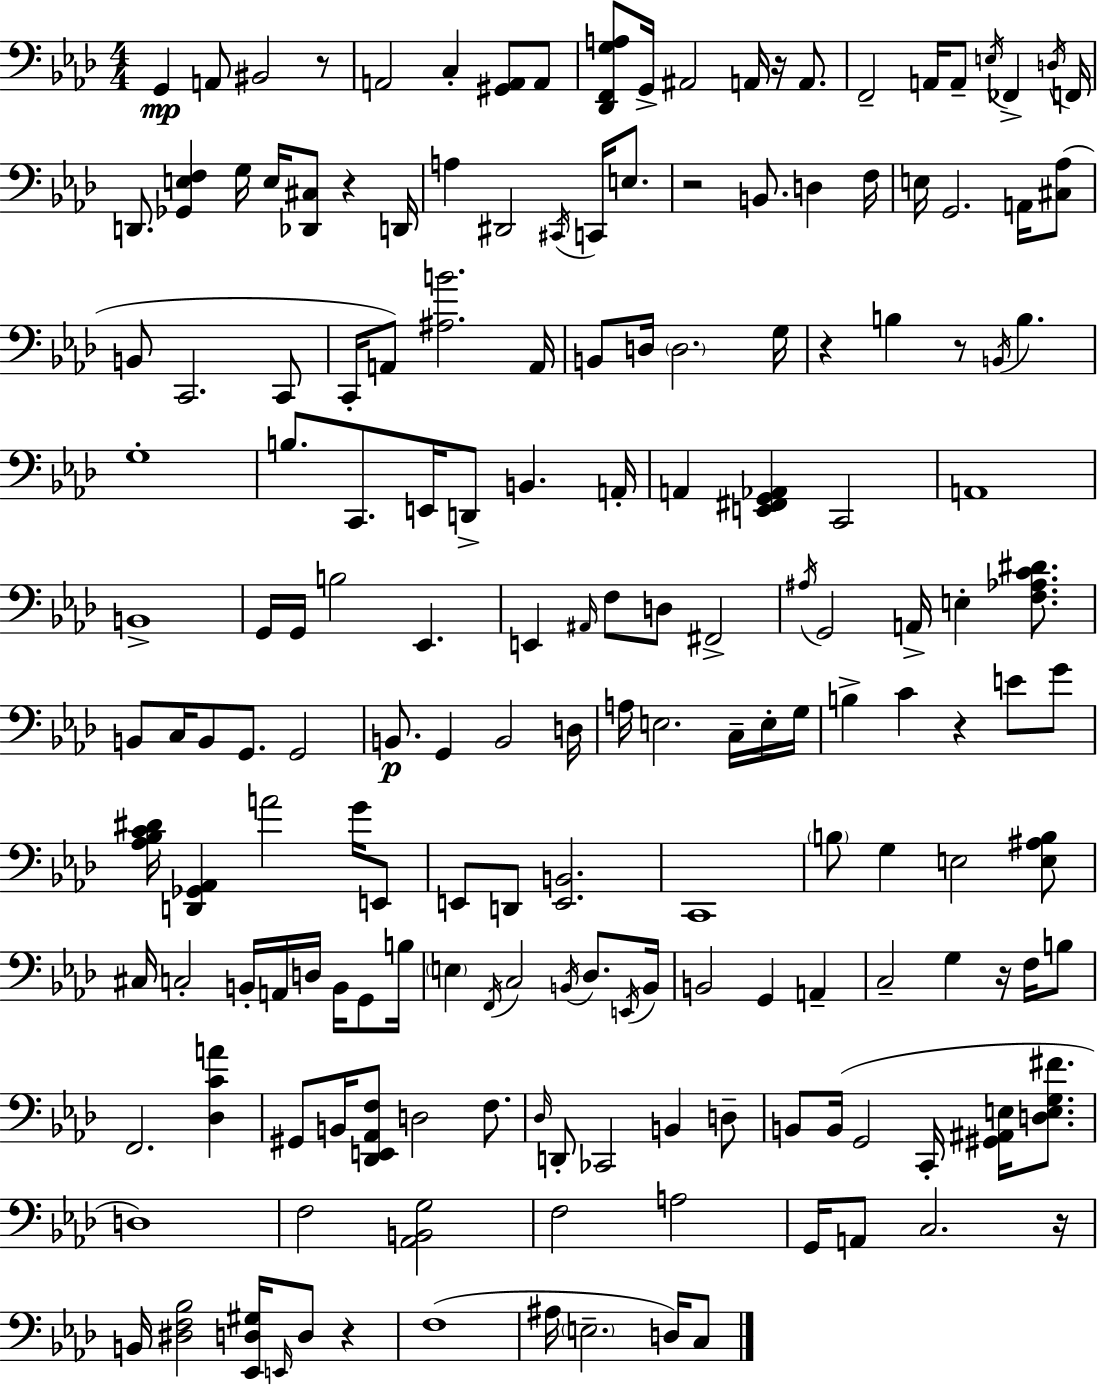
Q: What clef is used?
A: bass